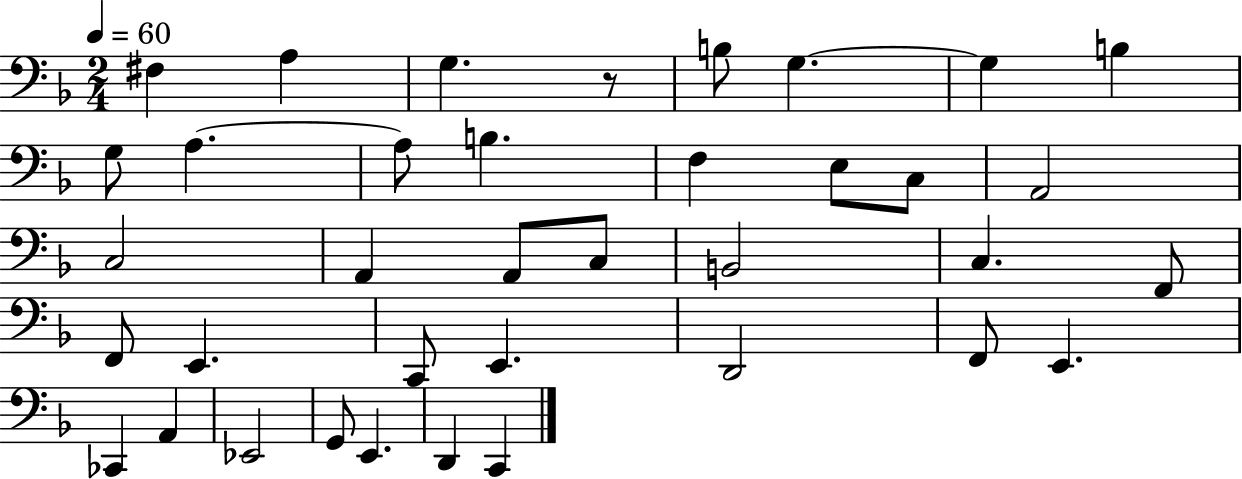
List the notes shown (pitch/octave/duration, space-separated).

F#3/q A3/q G3/q. R/e B3/e G3/q. G3/q B3/q G3/e A3/q. A3/e B3/q. F3/q E3/e C3/e A2/h C3/h A2/q A2/e C3/e B2/h C3/q. F2/e F2/e E2/q. C2/e E2/q. D2/h F2/e E2/q. Cb2/q A2/q Eb2/h G2/e E2/q. D2/q C2/q